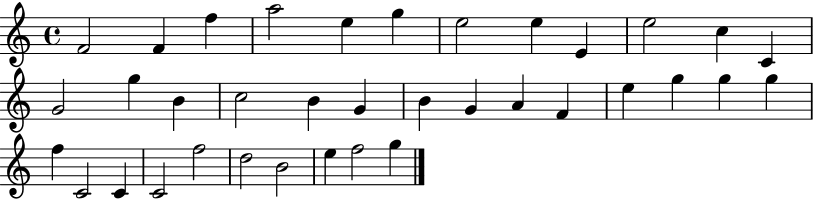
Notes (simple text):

F4/h F4/q F5/q A5/h E5/q G5/q E5/h E5/q E4/q E5/h C5/q C4/q G4/h G5/q B4/q C5/h B4/q G4/q B4/q G4/q A4/q F4/q E5/q G5/q G5/q G5/q F5/q C4/h C4/q C4/h F5/h D5/h B4/h E5/q F5/h G5/q